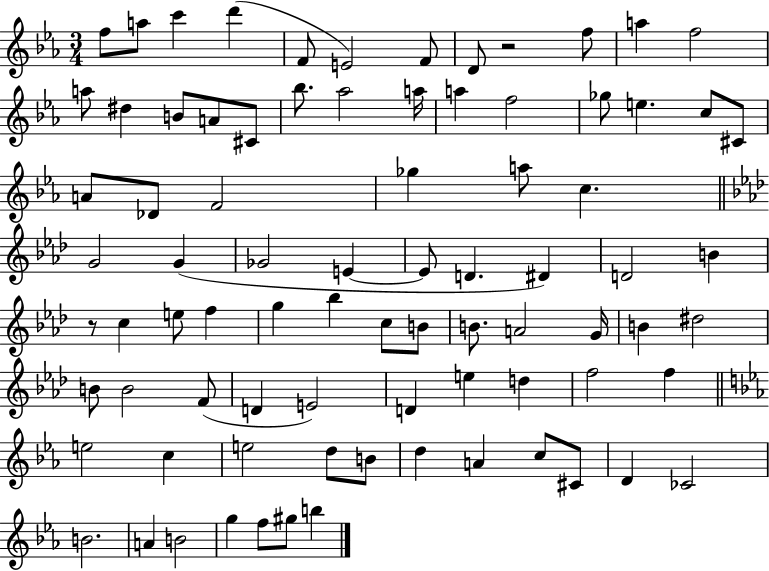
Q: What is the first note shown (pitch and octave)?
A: F5